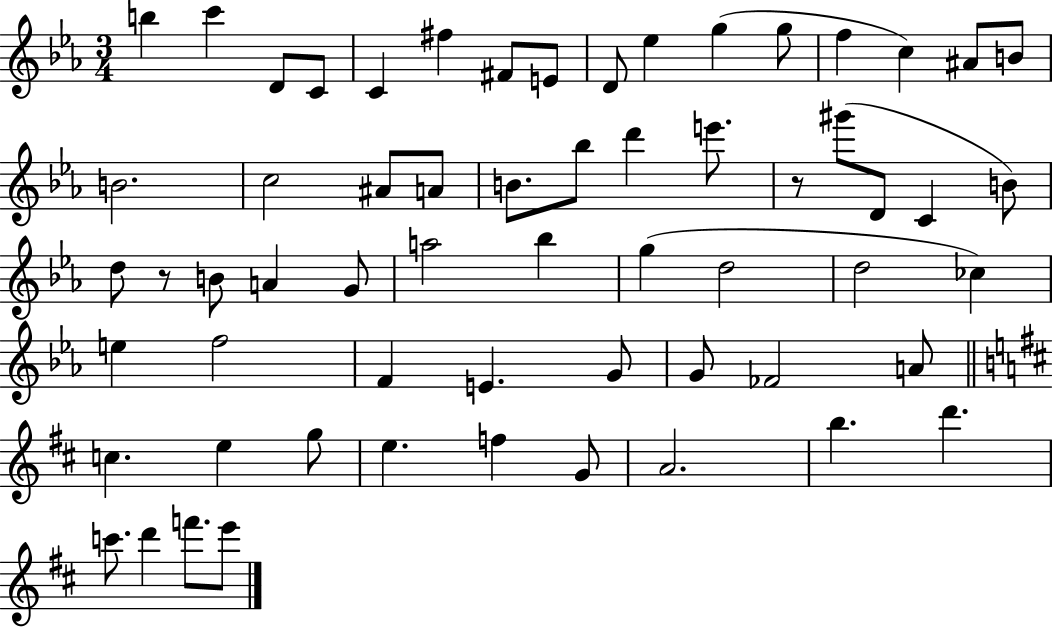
B5/q C6/q D4/e C4/e C4/q F#5/q F#4/e E4/e D4/e Eb5/q G5/q G5/e F5/q C5/q A#4/e B4/e B4/h. C5/h A#4/e A4/e B4/e. Bb5/e D6/q E6/e. R/e G#6/e D4/e C4/q B4/e D5/e R/e B4/e A4/q G4/e A5/h Bb5/q G5/q D5/h D5/h Cb5/q E5/q F5/h F4/q E4/q. G4/e G4/e Fb4/h A4/e C5/q. E5/q G5/e E5/q. F5/q G4/e A4/h. B5/q. D6/q. C6/e. D6/q F6/e. E6/e